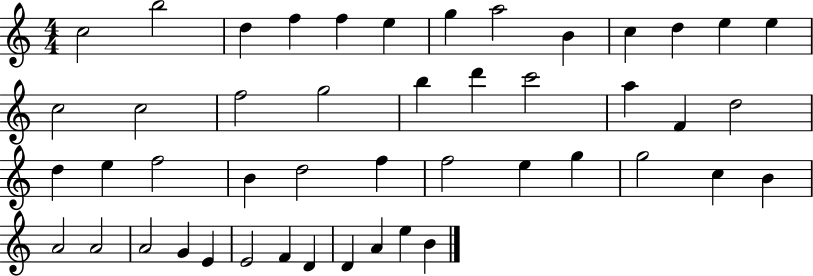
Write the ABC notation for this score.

X:1
T:
M:4/4
L:1/8
K:C
c4 b4 | d2 f2 f2 e2 | g2 a4 B2 | c2 d2 e2 e2 |
c4 c4 | f4 g4 | b2 d'2 c'4 | a2 F2 d4 |
d2 e2 f4 | B2 d4 f2 | f4 e2 g2 | g4 c2 B2 |
A4 A4 | A4 G2 E2 | E4 F2 D2 | D2 A2 e2 B2 |]